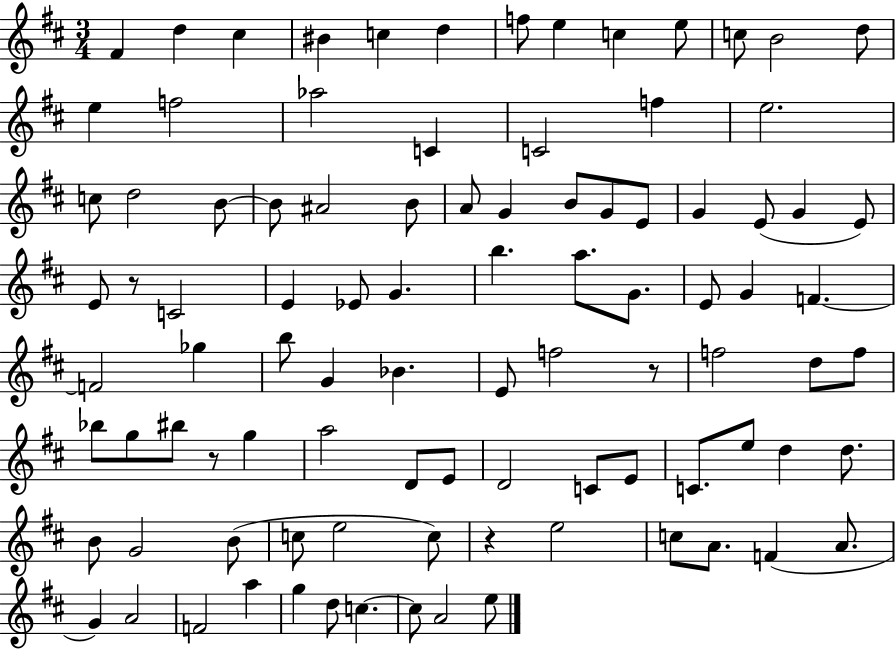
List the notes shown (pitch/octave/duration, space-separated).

F#4/q D5/q C#5/q B#4/q C5/q D5/q F5/e E5/q C5/q E5/e C5/e B4/h D5/e E5/q F5/h Ab5/h C4/q C4/h F5/q E5/h. C5/e D5/h B4/e B4/e A#4/h B4/e A4/e G4/q B4/e G4/e E4/e G4/q E4/e G4/q E4/e E4/e R/e C4/h E4/q Eb4/e G4/q. B5/q. A5/e. G4/e. E4/e G4/q F4/q. F4/h Gb5/q B5/e G4/q Bb4/q. E4/e F5/h R/e F5/h D5/e F5/e Bb5/e G5/e B#5/e R/e G5/q A5/h D4/e E4/e D4/h C4/e E4/e C4/e. E5/e D5/q D5/e. B4/e G4/h B4/e C5/e E5/h C5/e R/q E5/h C5/e A4/e. F4/q A4/e. G4/q A4/h F4/h A5/q G5/q D5/e C5/q. C5/e A4/h E5/e